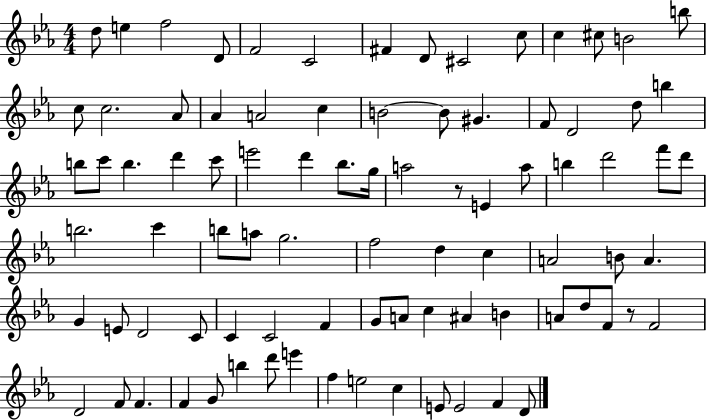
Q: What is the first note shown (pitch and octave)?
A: D5